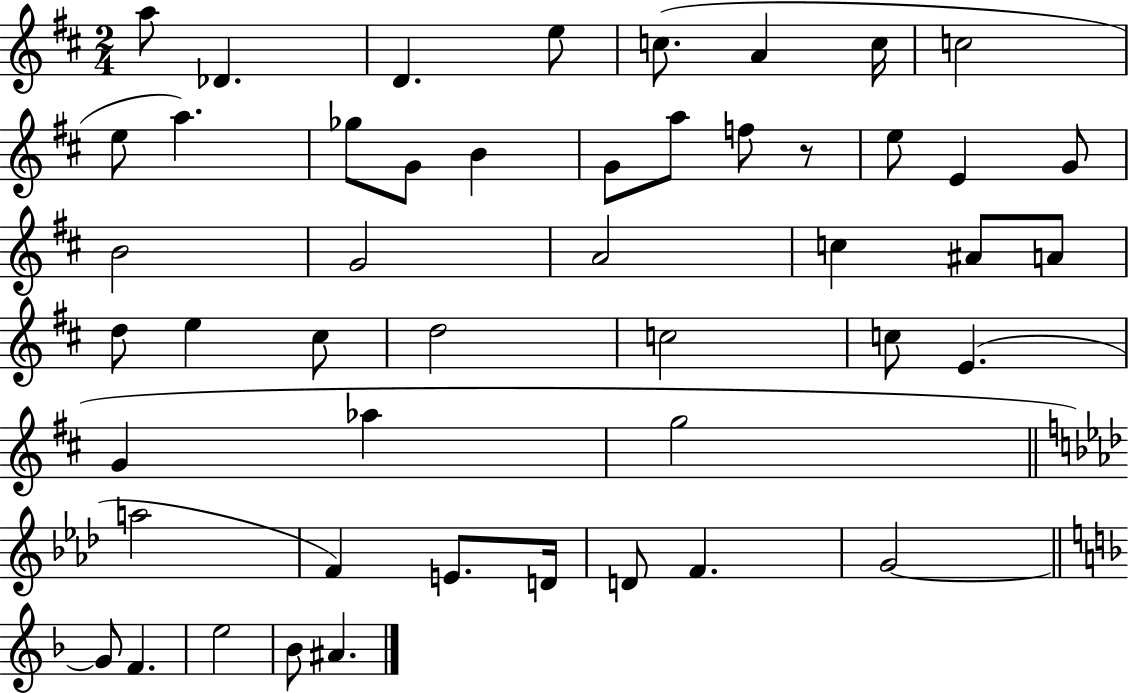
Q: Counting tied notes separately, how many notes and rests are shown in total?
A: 48